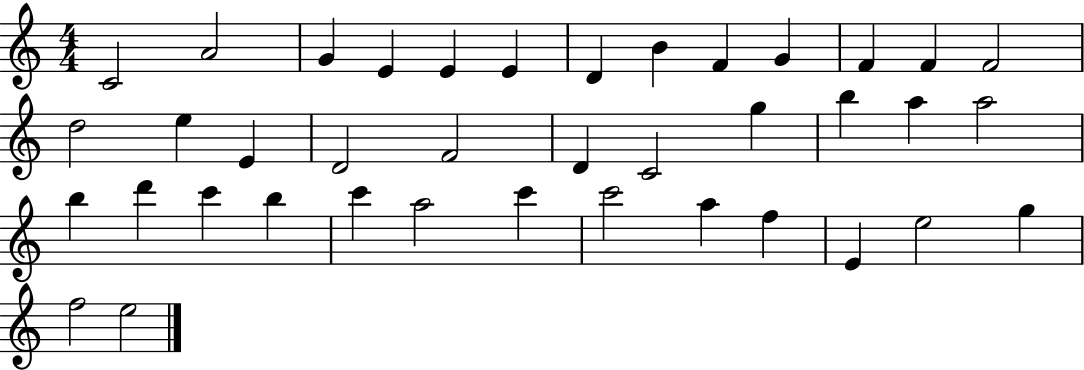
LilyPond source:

{
  \clef treble
  \numericTimeSignature
  \time 4/4
  \key c \major
  c'2 a'2 | g'4 e'4 e'4 e'4 | d'4 b'4 f'4 g'4 | f'4 f'4 f'2 | \break d''2 e''4 e'4 | d'2 f'2 | d'4 c'2 g''4 | b''4 a''4 a''2 | \break b''4 d'''4 c'''4 b''4 | c'''4 a''2 c'''4 | c'''2 a''4 f''4 | e'4 e''2 g''4 | \break f''2 e''2 | \bar "|."
}